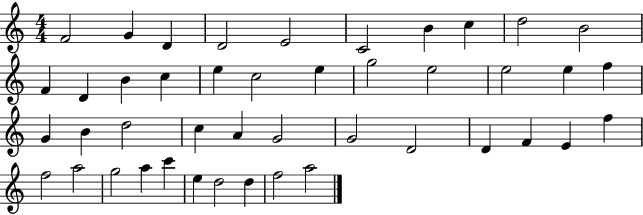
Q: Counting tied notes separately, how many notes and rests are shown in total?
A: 44